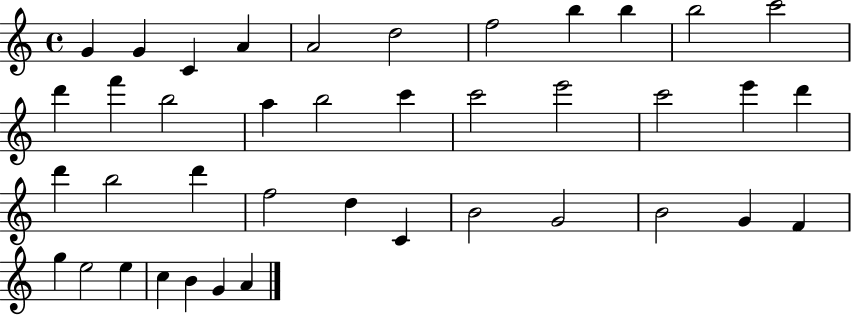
{
  \clef treble
  \time 4/4
  \defaultTimeSignature
  \key c \major
  g'4 g'4 c'4 a'4 | a'2 d''2 | f''2 b''4 b''4 | b''2 c'''2 | \break d'''4 f'''4 b''2 | a''4 b''2 c'''4 | c'''2 e'''2 | c'''2 e'''4 d'''4 | \break d'''4 b''2 d'''4 | f''2 d''4 c'4 | b'2 g'2 | b'2 g'4 f'4 | \break g''4 e''2 e''4 | c''4 b'4 g'4 a'4 | \bar "|."
}